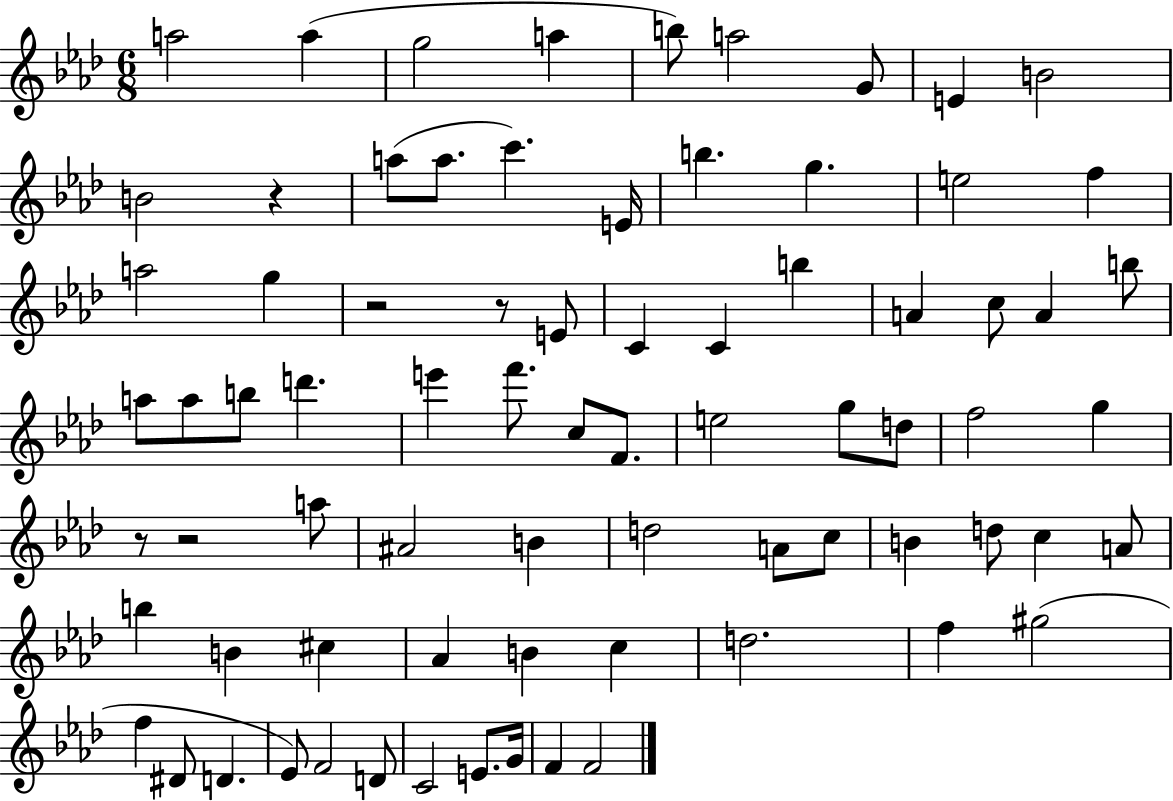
A5/h A5/q G5/h A5/q B5/e A5/h G4/e E4/q B4/h B4/h R/q A5/e A5/e. C6/q. E4/s B5/q. G5/q. E5/h F5/q A5/h G5/q R/h R/e E4/e C4/q C4/q B5/q A4/q C5/e A4/q B5/e A5/e A5/e B5/e D6/q. E6/q F6/e. C5/e F4/e. E5/h G5/e D5/e F5/h G5/q R/e R/h A5/e A#4/h B4/q D5/h A4/e C5/e B4/q D5/e C5/q A4/e B5/q B4/q C#5/q Ab4/q B4/q C5/q D5/h. F5/q G#5/h F5/q D#4/e D4/q. Eb4/e F4/h D4/e C4/h E4/e. G4/s F4/q F4/h